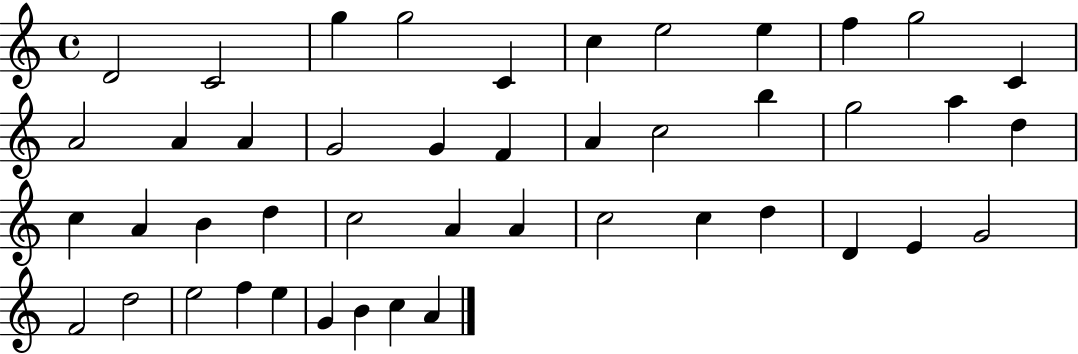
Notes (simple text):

D4/h C4/h G5/q G5/h C4/q C5/q E5/h E5/q F5/q G5/h C4/q A4/h A4/q A4/q G4/h G4/q F4/q A4/q C5/h B5/q G5/h A5/q D5/q C5/q A4/q B4/q D5/q C5/h A4/q A4/q C5/h C5/q D5/q D4/q E4/q G4/h F4/h D5/h E5/h F5/q E5/q G4/q B4/q C5/q A4/q